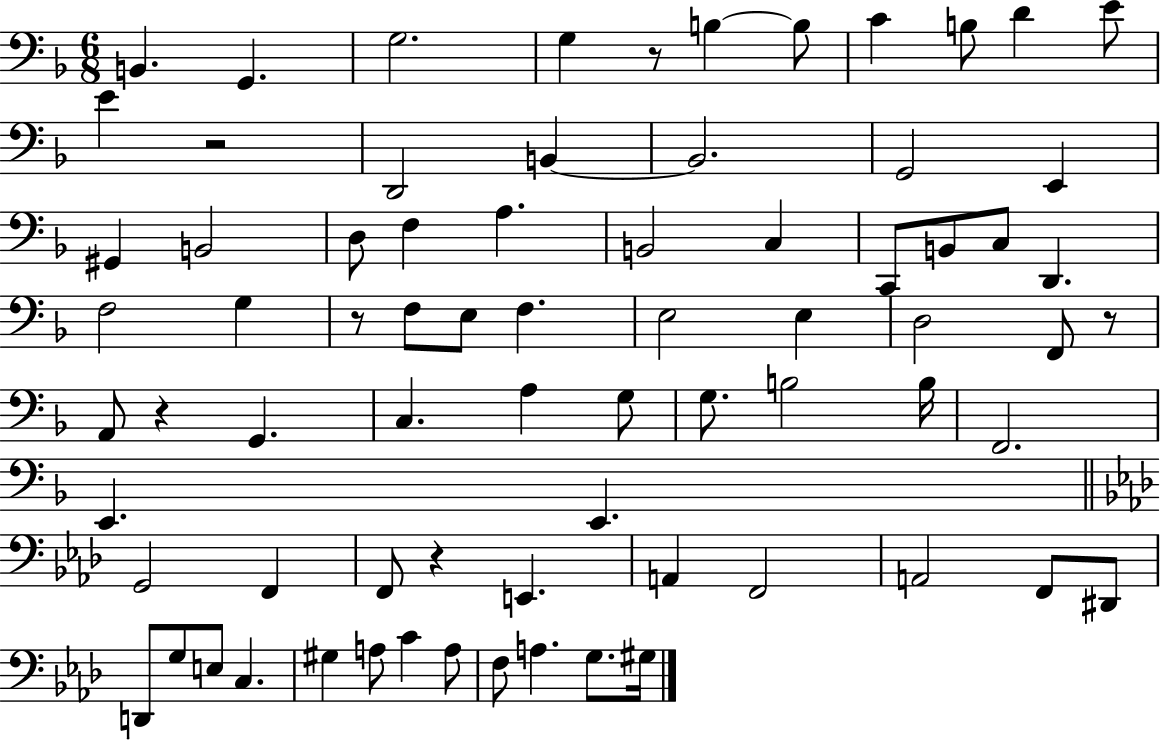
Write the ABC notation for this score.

X:1
T:
M:6/8
L:1/8
K:F clef=bass
=B,,3 G,,3 | G,6 | G,2 z =B,2- =B, | C2 =B, D2 E |
E2 z4 | D,,4 =B,,2- | =B,,6 | G,,4 E,,2 |
^G,,2 =B,,4 | D, F,2 A,3 | =B,,4 C,2 | C,, =B,, C, D,,3 |
F,4 G,2 | z F, E, F,3 | E,4 E,2 | D,4 F,, z |
A,, z2 G,,3 | C,3 A,2 G, | G,3/2 =B,4 =B,/2 | F,,6 |
E,,3 E,,3 ||
K:Fm clef=bass
G,,4 F,,2 | F,, z2 =E,,3 | =A,,2 F,,4 | =A,,4 F,, ^D,, |
=D,, G, =E, C,3 | ^G,2 =A, C2 =A, | F, =A,3 G,3/2 ^G,/2 |]